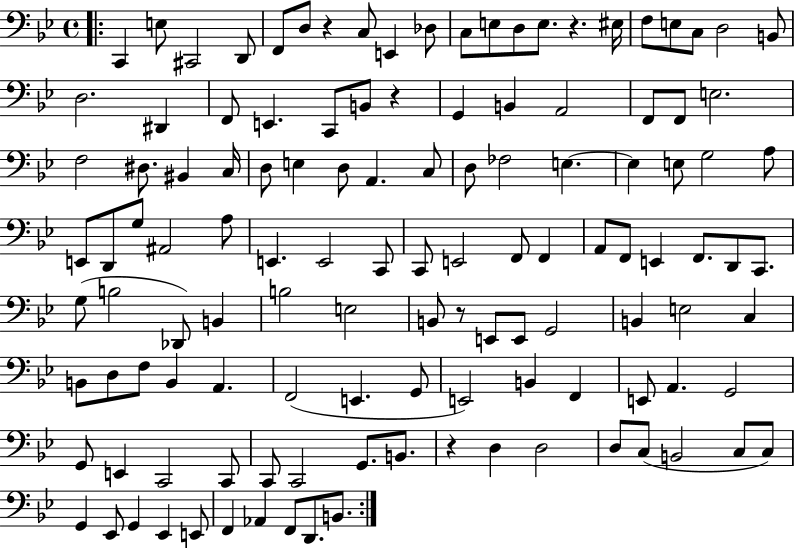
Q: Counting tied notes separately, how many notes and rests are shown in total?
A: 122